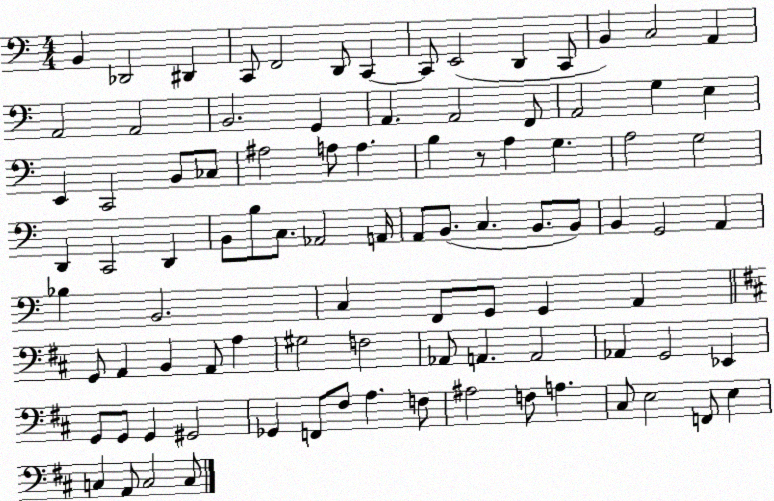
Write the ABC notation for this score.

X:1
T:
M:4/4
L:1/8
K:C clef=bass
B,,2 _D,,4 ^D,,2 | C,, F,,4 D,, C,,2- | C,, (E,,4 D,,2 C,, | B,,2) C,4 A,,2 |
A,,4 A,,4 | B,,6 G,,2 | A,,3 A,,4 F,, | A,,4 G,2 E,2 |
E,,2 C,,4 B,, _C, | ^A,4 =A, =A,3 | B,2 z A,2 G,3 | A,4 G,4 |
D,,2 C,,4 D,,2 | B,, B, C,3/2 _A,,4 =A,,/2 | A,, (B,,3/2 C,3 B,,3/2 B,,) | B,,2 G,,4 A,,2 |
_B,2 =B,,6 | C,2 F,, G,, G,,2 A,,2 ||
K:Bm clef=bass
G,, A,,2 B,,2 A,, A,2 | ^G,4 =F,4 | _A,, =A,,3 =A,,4 | _A,,2 G,,4 _E,,2 |
G,, G,, G,,2 ^G,,4 | _G,,2 =F,, ^F, A,3 =F, | ^A,4 =F, =A,3 | C, E,4 =F,, E,2 |
=C,2 A,, =C,4 =C, |]